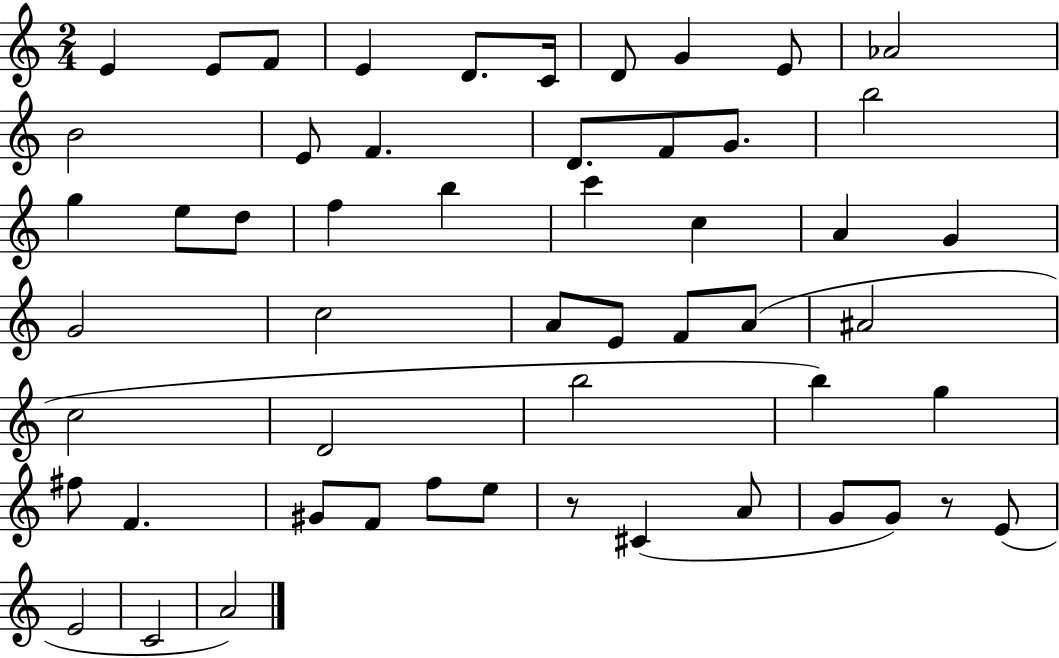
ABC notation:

X:1
T:
M:2/4
L:1/8
K:C
E2 E F | E2 D3/2 C/2 | D G2 E | _A4 |
B4 | E F3 | D3/2 F G3/2 | b4 |
g2 e d | f2 b2 | c'2 c2 | A2 G2 |
G4 | c4 | A E F (A | ^A4 |
c4 | D4 | b4 | b2) g2 |
^f =F3 | ^G F f e | z (^C2 A | G G) z (E |
E4 | C4 | A4) |]